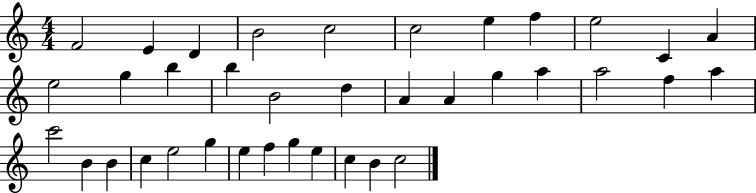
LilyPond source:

{
  \clef treble
  \numericTimeSignature
  \time 4/4
  \key c \major
  f'2 e'4 d'4 | b'2 c''2 | c''2 e''4 f''4 | e''2 c'4 a'4 | \break e''2 g''4 b''4 | b''4 b'2 d''4 | a'4 a'4 g''4 a''4 | a''2 f''4 a''4 | \break c'''2 b'4 b'4 | c''4 e''2 g''4 | e''4 f''4 g''4 e''4 | c''4 b'4 c''2 | \break \bar "|."
}